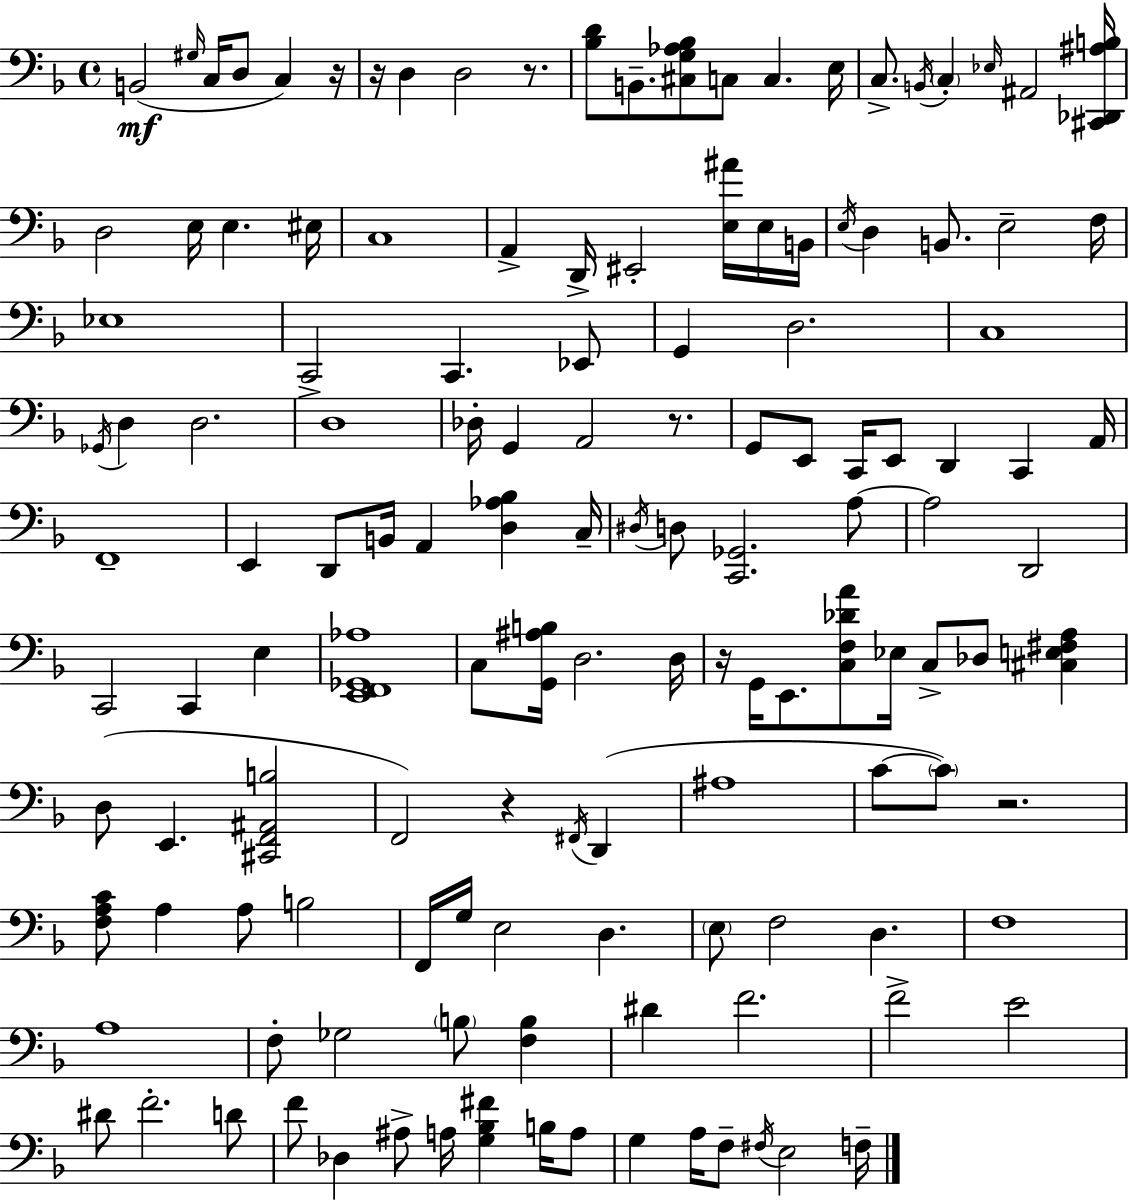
X:1
T:
M:C
L:1/8
K:Dm clef=bass
(!mf!=B,,4 {^G,/2} C,/2 D, C,2) z/2 | z/2 D,2 D,4 z3/2 | [B,D] !tenuto!=B,,3/2 [^C,G,_A,_B,] =C, =C,3 E,/2 | !accent!C,3/2 {/=B,,/2} .C,2 {_E,/2} ^A,,4 [^C,,_D,,^A,=B,]/2 |
D,4 E,/2 E,3 ^E,/2 | C,8 | !accent!A,,2 !accent!D,,/2 .^E,,4 [=E,^A]/2 =E,/2 =B,,/2 | {/E,/2} D,2 =B,,3/2 !tenuto!E,4 F,/2 |
_E,8 | !accent!C,,4 C,,3 _E,, | G,,2 D,6 | C,8 |
{/_G,,/2} D,2 D,6 | D,8 | ._D,/2 G,,2 A,,4 z3/2 | G,, E,, C,,/2 E,, D,,2 C,,2 A,,/2 |
!tenuto!F,,8 | E,,2 D,, =B,,/2 A,,2 [D,_A,_B,]2 !tenuto!C,/2 | {/^D,/2} =D, [C,,_G,,]6 A,- | A,4 D,,4 |
C,,4 C,,2 E,2 | [E,,F,,_G,,_A,]8 | C, [G,,^A,=B,]/2 D,6 D,/2 | z/2 G,,/2 E,,3/2 [C,F,_DA] _E,/2 !accent!C, _D, [^C,=E,^F,A,]2 |
(D, E,,3 [^C,,F,,^A,,=B,]4 | F,,4) z2 {/^F,,/2} (D,,2 | ^A,8 | C- C) z6 |
[F,A,C] A,2 A, =B,4 | F,,/2 G,/2 E,4 D,3 | E, F,4 D,3 | F,8 |
A,8 | .F, _G,4 =B, [F,=B,]2 | ^D2 F6 | !accent!F4 E4 |
^D .F6 =D | F _D,2 !accent!^A, =A,/2 [G,B,^F]2 =B,/2 =A, | G,2 A,/2 !tenuto!F, {/^F,/2} E,4 !tenuto!=F,/2 |]